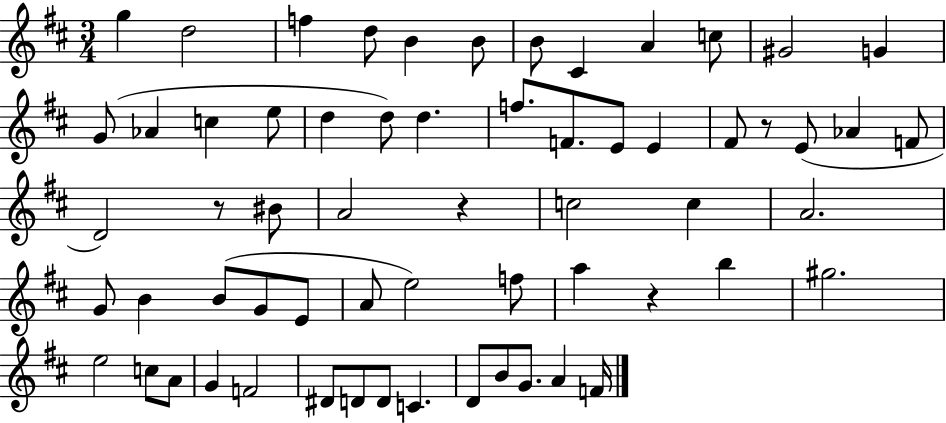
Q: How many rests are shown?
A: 4